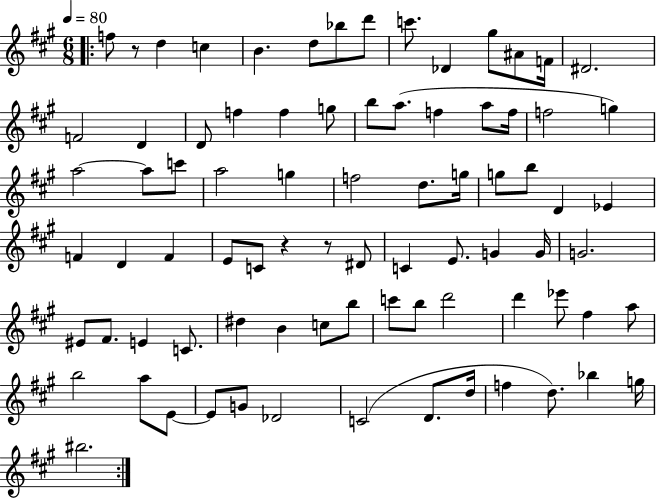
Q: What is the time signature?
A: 6/8